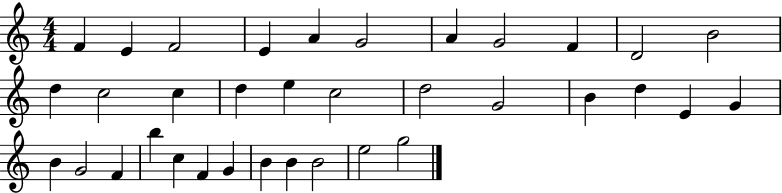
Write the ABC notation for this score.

X:1
T:
M:4/4
L:1/8
K:C
F2 E2 F4 | E2 A2 G4 | A2 G4 F2 | D4 B4 |
d2 c4 c2 | d2 e2 c4 | d4 G4 | B2 d2 E2 G2 |
B2 G4 F2 | b2 c2 F2 G2 | B2 B2 B4 | e4 g4 |]